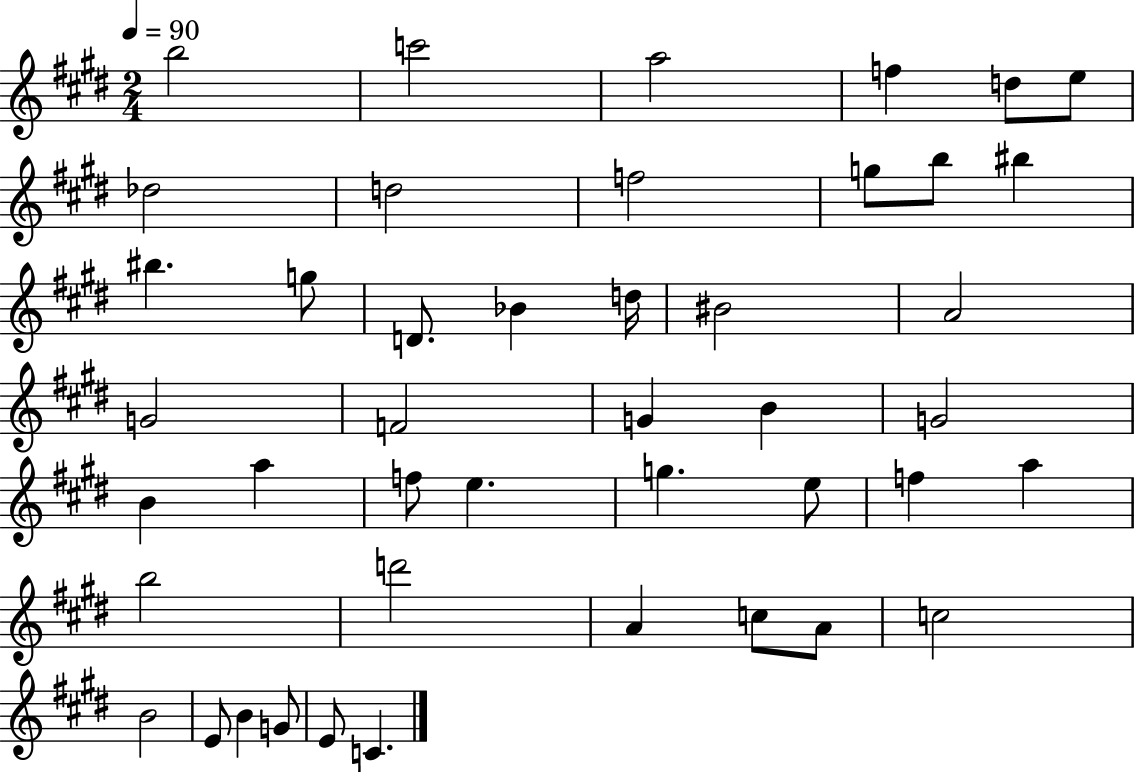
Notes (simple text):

B5/h C6/h A5/h F5/q D5/e E5/e Db5/h D5/h F5/h G5/e B5/e B#5/q B#5/q. G5/e D4/e. Bb4/q D5/s B#4/h A4/h G4/h F4/h G4/q B4/q G4/h B4/q A5/q F5/e E5/q. G5/q. E5/e F5/q A5/q B5/h D6/h A4/q C5/e A4/e C5/h B4/h E4/e B4/q G4/e E4/e C4/q.